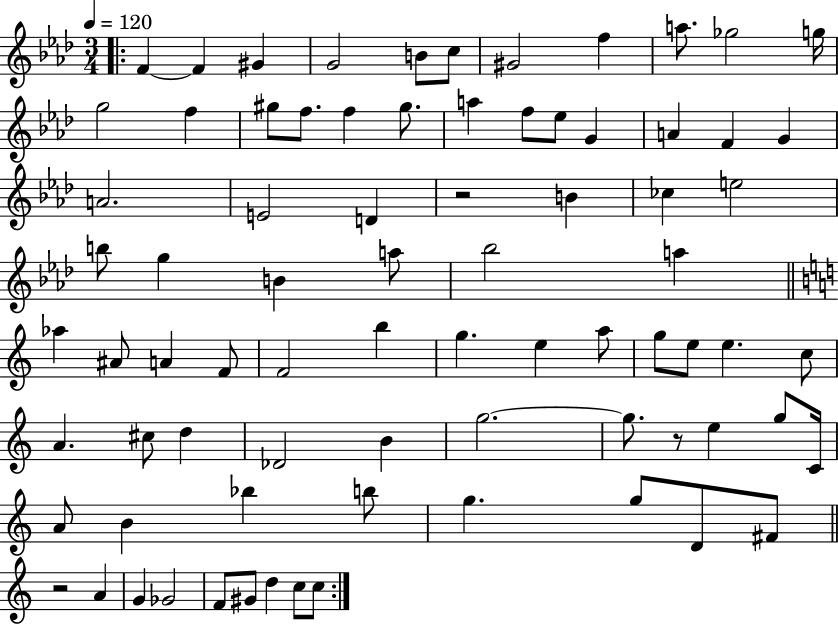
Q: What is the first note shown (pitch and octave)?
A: F4